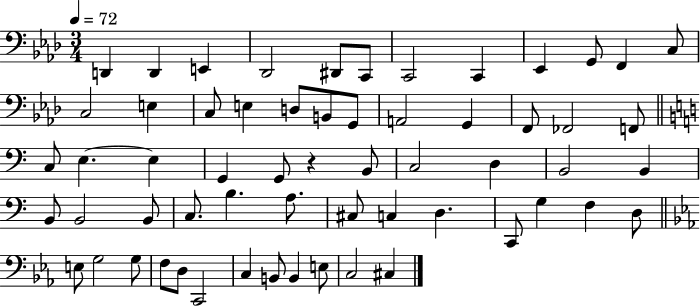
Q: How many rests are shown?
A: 1